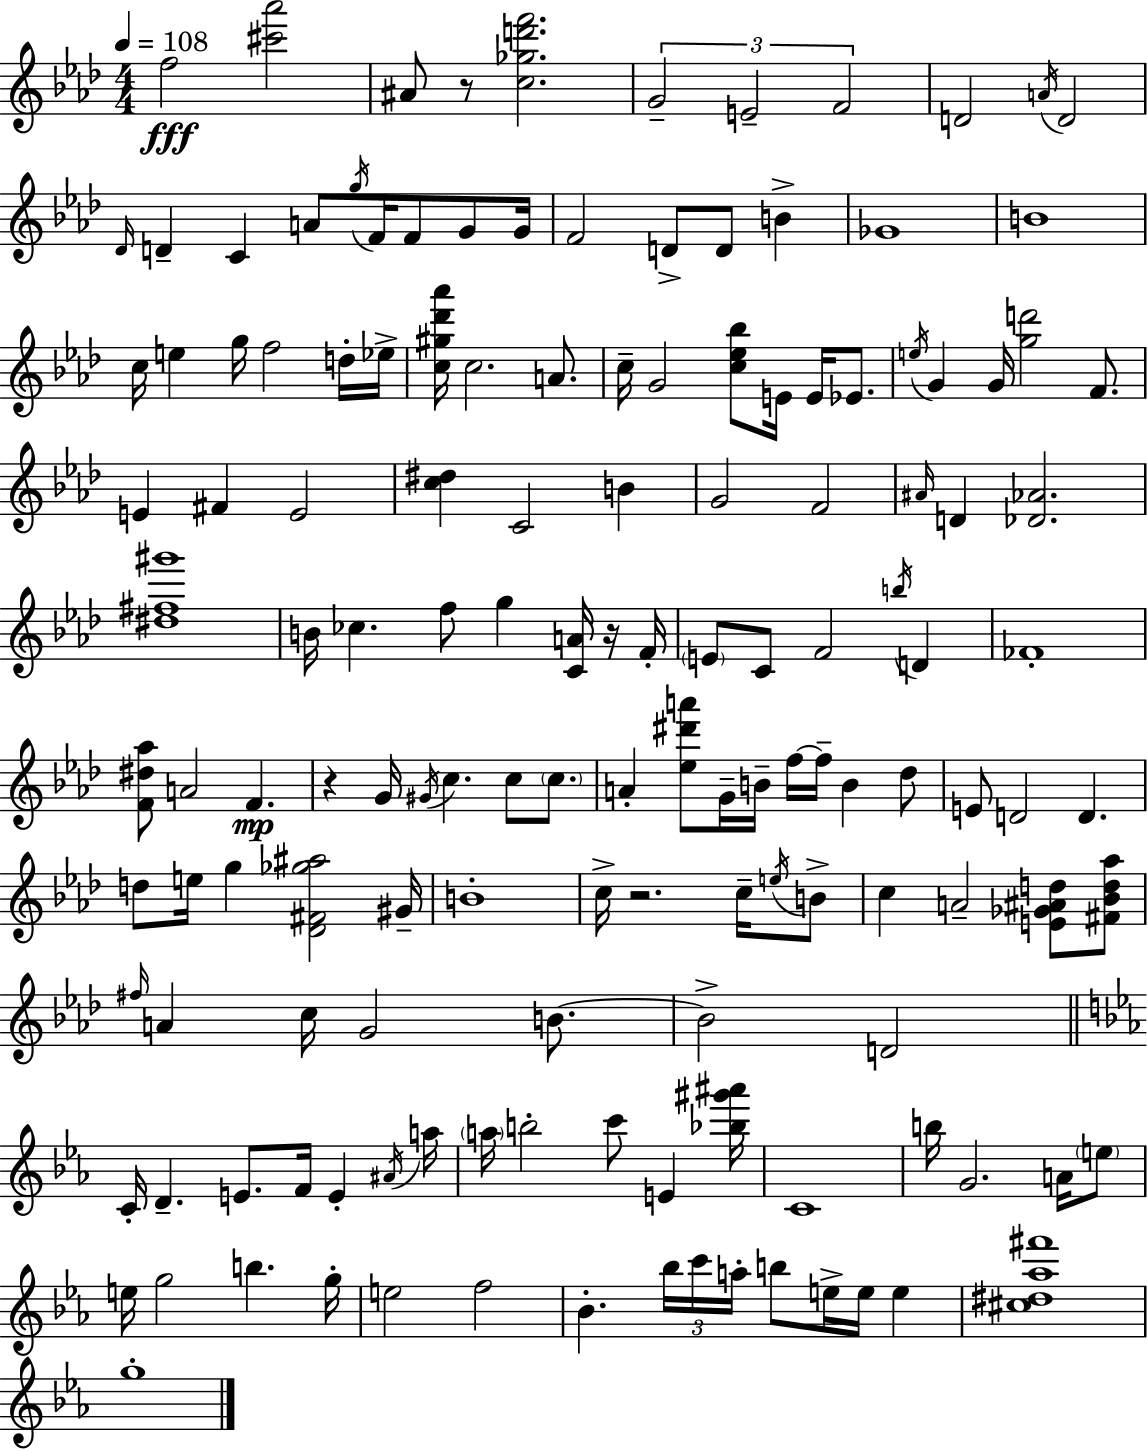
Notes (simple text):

F5/h [C#6,Ab6]/h A#4/e R/e [C5,Gb5,D6,F6]/h. 3(G4/h E4/h F4/h) D4/h {A4/s} D4/h {Db4/s} D4/q C4/q A4/e {G5/s} F4/s F4/e G4/e G4/s F4/h D4/e D4/e B4/q Gb4/w B4/w C5/s E5/q G5/s F5/h D5/s Eb5/s [C5,G#5,Db6,Ab6]/s C5/h. A4/e. C5/s G4/h [C5,Eb5,Bb5]/e E4/s E4/s Eb4/e. {E5/s} G4/q G4/s [G5,D6]/h F4/e. E4/q F#4/q E4/h [C5,D#5]/q C4/h B4/q G4/h F4/h {A#4/s} D4/q [Db4,Ab4]/h. [D#5,F#5,G#6]/w B4/s Cb5/q. F5/e G5/q [C4,A4]/s R/s F4/s E4/e C4/e F4/h {B5/s} D4/q Fb4/w [F4,D#5,Ab5]/e A4/h F4/q. R/q G4/s {G#4/s} C5/q. C5/e C5/e. A4/q [Eb5,D#6,A6]/e G4/s B4/s F5/s F5/s B4/q Db5/e E4/e D4/h D4/q. D5/e E5/s G5/q [Db4,F#4,Gb5,A#5]/h G#4/s B4/w C5/s R/h. C5/s {E5/s} B4/e C5/q A4/h [E4,Gb4,A#4,D5]/e [F#4,Bb4,D5,Ab5]/e {F#5/s} A4/q C5/s G4/h B4/e. B4/h D4/h C4/s D4/q. E4/e. F4/s E4/q {A#4/s} A5/s A5/s B5/h C6/e E4/q [Bb5,G#6,A#6]/s C4/w B5/s G4/h. A4/s E5/e E5/s G5/h B5/q. G5/s E5/h F5/h Bb4/q. 3(Bb5/s C6/s A5/s) B5/e E5/s E5/s E5/q [C#5,D#5,Ab5,F#6]/w G5/w